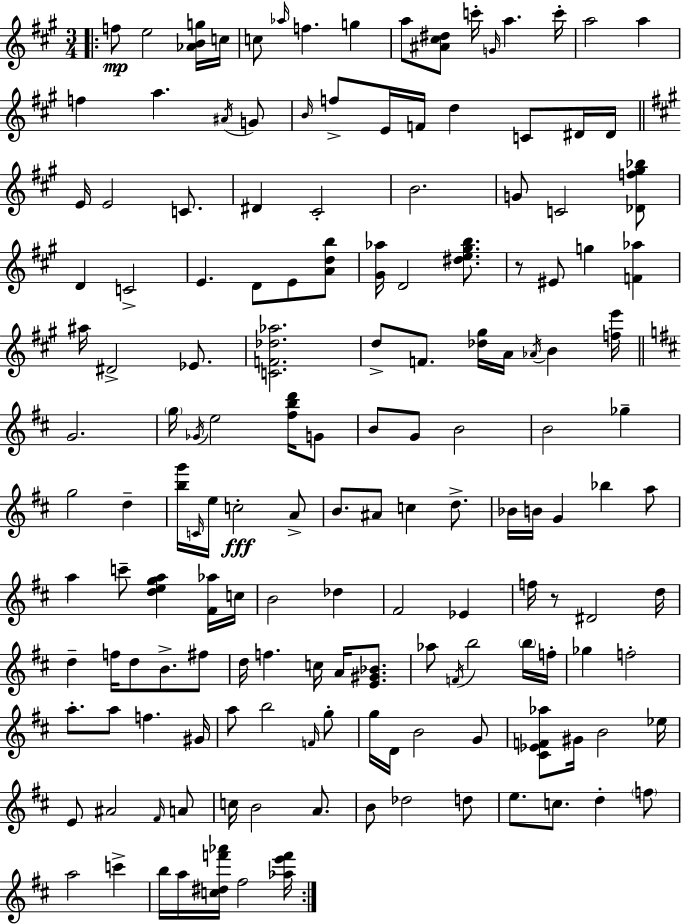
{
  \clef treble
  \numericTimeSignature
  \time 3/4
  \key a \major
  \repeat volta 2 { \bar ".|:" f''8\mp e''2 <aes' b' g''>16 c''16 | c''8 \grace { aes''16 } f''4. g''4 | a''8 <ais' cis'' dis''>8 c'''16-. \grace { g'16 } a''4. c'''16-. | a''2 a''4 | \break f''4 a''4. \acciaccatura { ais'16 } g'8 | \grace { b'16 } f''8-> e'16 f'16 d''4 c'8 dis'16 dis'16 | \bar "||" \break \key a \major e'16 e'2 c'8. | dis'4 cis'2-. | b'2. | g'8 c'2 <des' f'' gis'' bes''>8 | \break d'4 c'2-> | e'4. d'8 e'8 <a' d'' b''>8 | <gis' aes''>16 d'2 <dis'' e'' gis'' b''>8. | r8 eis'8 g''4 <f' aes''>4 | \break ais''16 dis'2-> ees'8. | <c' f' des'' aes''>2. | d''8-> f'8. <des'' gis''>16 a'16 \acciaccatura { aes'16 } b'4 <f'' e'''>16 | \bar "||" \break \key b \minor g'2. | \parenthesize g''16 \acciaccatura { ges'16 } e''2 <fis'' b'' d'''>16 g'8 | b'8 g'8 b'2 | b'2 ges''4-- | \break g''2 d''4-- | <b'' g'''>16 \grace { c'16 } e''16 c''2-.\fff a'8-> | b'8. ais'8 c''4 d''8.-> | bes'16 b'16 g'4 bes''4 a''8 | \break a''4 c'''8-- <d'' e'' g'' a''>4 <fis' aes''>16 c''16 | b'2 des''4 | fis'2 ees'4 | f''16 r8 dis'2 d''16 | \break d''4-- f''16 d''8 b'8.-> fis''8 | d''16 f''4. c''16 a'16 <e' gis' bes'>8. | aes''8 \acciaccatura { f'16 } b''2 \parenthesize b''16 f''16-. | ges''4 f''2-. | \break a''8.-. a''8 f''4. gis'16 | a''8 b''2 \grace { f'16 } g''8-. | g''16 d'16 b'2 g'8 | <cis' ees' f' aes''>8 gis'16 b'2 ees''16 | \break e'8 ais'2 \grace { fis'16 } a'8 | c''16 b'2 a'8. | b'8 des''2 d''8 | e''8. c''8. d''4-. \parenthesize f''8 | \break a''2 c'''4-> | b''16 a''16 <c'' dis'' f''' aes'''>16 fis''2 <aes'' e''' f'''>16 | }
}